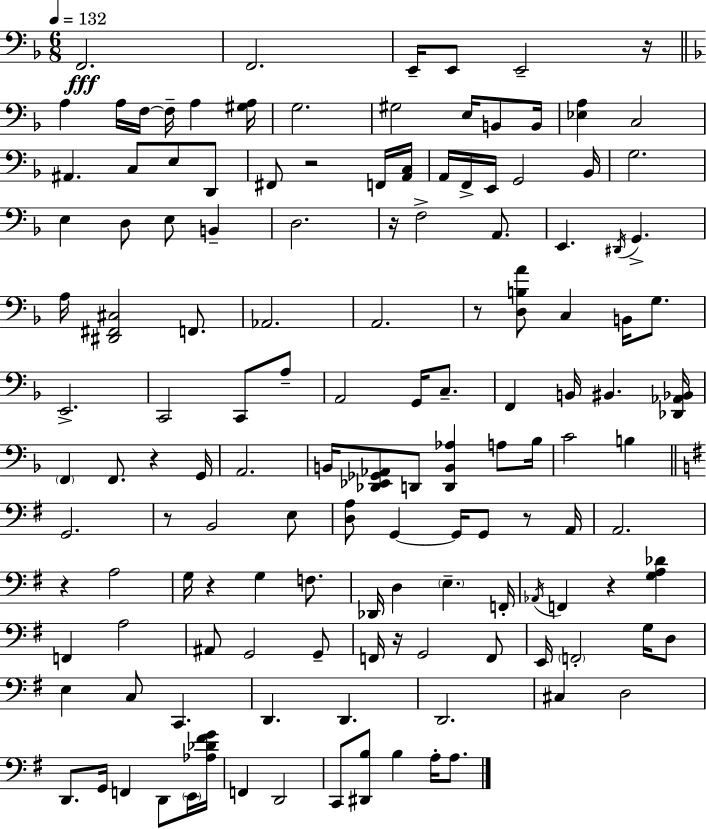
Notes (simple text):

F2/h. F2/h. E2/s E2/e E2/h R/s A3/q A3/s F3/s F3/s A3/q [G#3,A3]/s G3/h. G#3/h E3/s B2/e B2/s [Eb3,A3]/q C3/h A#2/q. C3/e E3/e D2/e F#2/e R/h F2/s [A2,C3]/s A2/s F2/s E2/s G2/h Bb2/s G3/h. E3/q D3/e E3/e B2/q D3/h. R/s F3/h A2/e. E2/q. {D#2/s} G2/q. A3/s [D#2,F#2,C#3]/h F2/e. Ab2/h. A2/h. R/e [D3,B3,A4]/e C3/q B2/s G3/e. E2/h. C2/h C2/e A3/e A2/h G2/s C3/e. F2/q B2/s B#2/q. [Db2,Ab2,Bb2]/s F2/q F2/e. R/q G2/s A2/h. B2/s [Db2,Eb2,Gb2,Ab2]/e D2/e [D2,B2,Ab3]/q A3/e Bb3/s C4/h B3/q G2/h. R/e B2/h E3/e [D3,A3]/e G2/q G2/s G2/e R/e A2/s A2/h. R/q A3/h G3/s R/q G3/q F3/e. Db2/s D3/q E3/q. F2/s {Ab2/s} F2/q R/q [G3,A3,Db4]/q F2/q A3/h A#2/e G2/h G2/e F2/s R/s G2/h F2/e E2/s F2/h G3/s D3/e E3/q C3/e C2/q. D2/q. D2/q. D2/h. C#3/q D3/h D2/e. G2/s F2/q D2/e E2/s [Ab3,Db4,F#4,G4]/s F2/q D2/h C2/e [D#2,B3]/e B3/q A3/s A3/e.